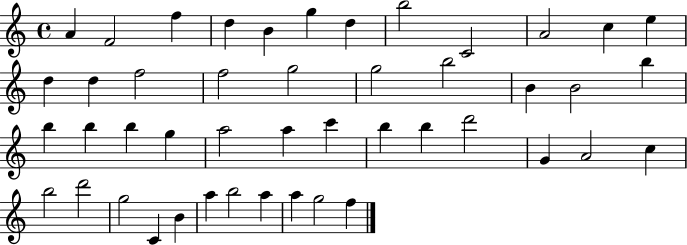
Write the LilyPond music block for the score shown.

{
  \clef treble
  \time 4/4
  \defaultTimeSignature
  \key c \major
  a'4 f'2 f''4 | d''4 b'4 g''4 d''4 | b''2 c'2 | a'2 c''4 e''4 | \break d''4 d''4 f''2 | f''2 g''2 | g''2 b''2 | b'4 b'2 b''4 | \break b''4 b''4 b''4 g''4 | a''2 a''4 c'''4 | b''4 b''4 d'''2 | g'4 a'2 c''4 | \break b''2 d'''2 | g''2 c'4 b'4 | a''4 b''2 a''4 | a''4 g''2 f''4 | \break \bar "|."
}